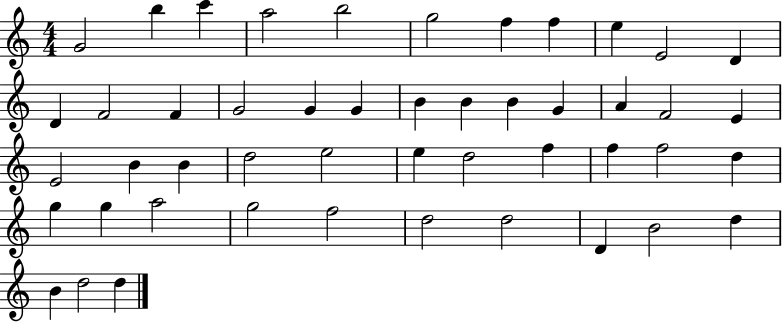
{
  \clef treble
  \numericTimeSignature
  \time 4/4
  \key c \major
  g'2 b''4 c'''4 | a''2 b''2 | g''2 f''4 f''4 | e''4 e'2 d'4 | \break d'4 f'2 f'4 | g'2 g'4 g'4 | b'4 b'4 b'4 g'4 | a'4 f'2 e'4 | \break e'2 b'4 b'4 | d''2 e''2 | e''4 d''2 f''4 | f''4 f''2 d''4 | \break g''4 g''4 a''2 | g''2 f''2 | d''2 d''2 | d'4 b'2 d''4 | \break b'4 d''2 d''4 | \bar "|."
}